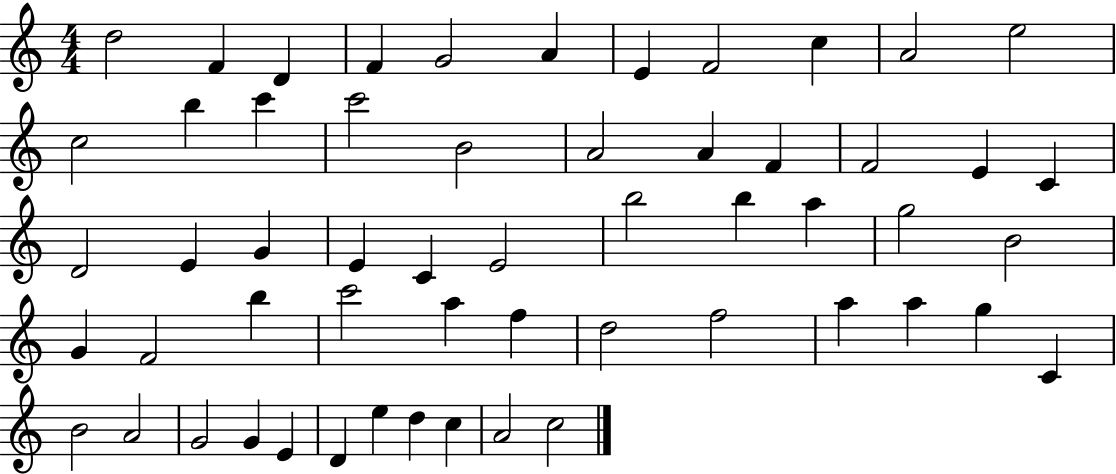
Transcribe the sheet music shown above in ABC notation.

X:1
T:
M:4/4
L:1/8
K:C
d4 F2 D2 | F2 G4 A2 | E2 F4 c2 | A4 e4 |
c4 b2 c'2 | c'4 B4 | A4 A2 F2 | F4 E2 C2 |
D4 E2 G2 | E2 C2 E4 | b4 b2 a2 | g4 B4 |
G2 F4 b2 | c'4 a2 f2 | d4 f4 | a2 a2 g2 C2 |
B4 A4 | G4 G2 E2 | D2 e2 d2 c2 | A4 c4 |]